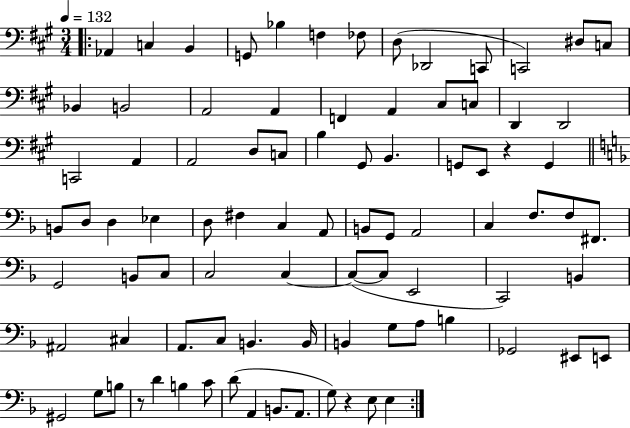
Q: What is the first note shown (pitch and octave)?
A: Ab2